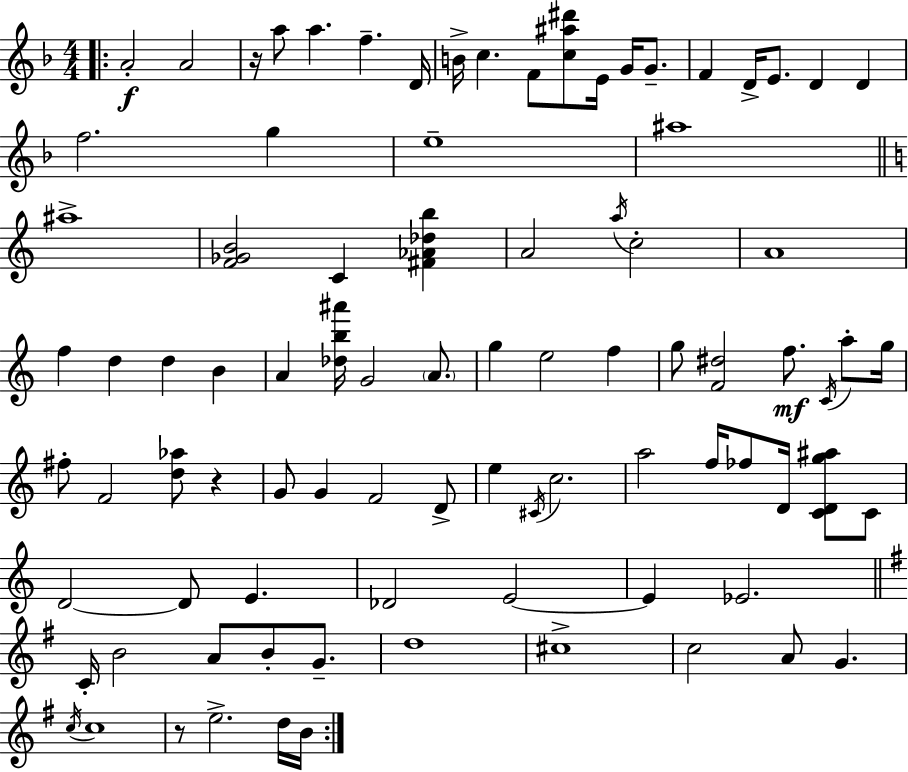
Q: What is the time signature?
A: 4/4